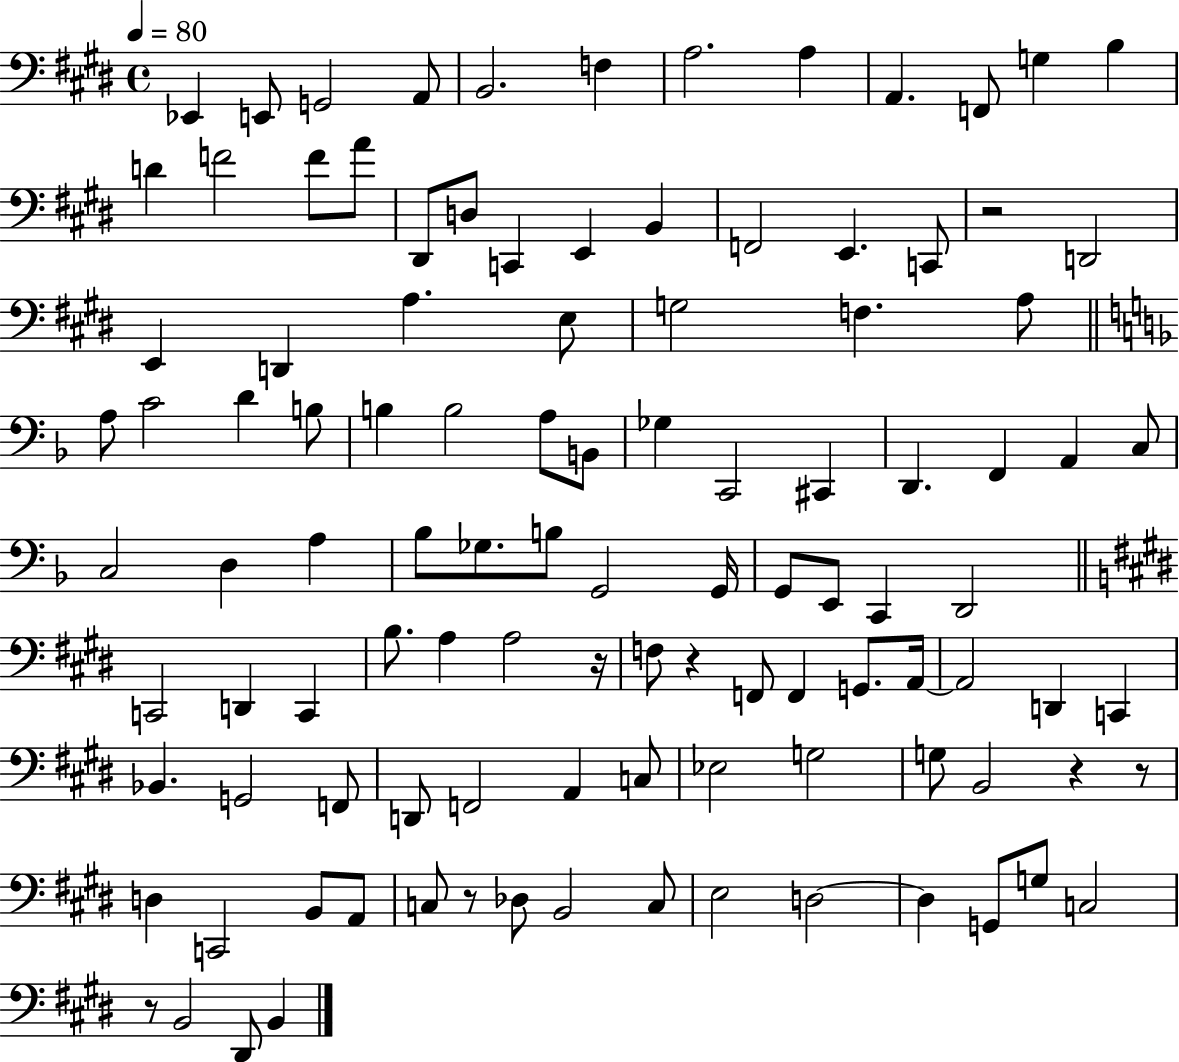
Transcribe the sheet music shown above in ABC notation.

X:1
T:
M:C
L:1/8
Q:1/4=80
K:E clef=bass
_E,,2 =E,, =G,,4 A,, | B,,6 =F,2 | A,6 A,2 | A,,3 =F,, =G,2 B,2 |
=D2 =F4 =F A | D,, =D, =C,,2 E,,2 B,,2 | =F,,4 E,,3 =C,, | z4 =D,,4 |
E,,2 =D,,2 A,3 E, | =G,4 =F,3 A, ||
K:F clef=bass
A, C4 D2 =B, | =B,2 =B,4 A, =B,, | _G,2 C,,4 ^C,,2 | D,,3 F,,2 A,,2 C, |
C,4 D,2 A,2 | B, _G,3/2 =B, =G,,4 =G,,/2 | G,, E,, C,,2 D,,4 ||
K:E clef=bass
=C,,4 =D,,2 =C,,2 | B,3/2 A,2 A,4 z/2 | =F, z2 =F,, =F,,2 =G,,3/2 A,,/2- | A,,4 =D,,2 =C,,2 |
_B,,3 =G,,4 =F,, | =D,, =F,,4 A,,2 =C, | _E,4 =G,4 | =G, B,,4 z2 z |
=D,2 =C,,4 B,, A,, | =C, z _D, B,,4 =C, | E,4 =D,4- | =D,2 =G,, =G, =C,4 |
z B,,4 D,, B,,2 |]